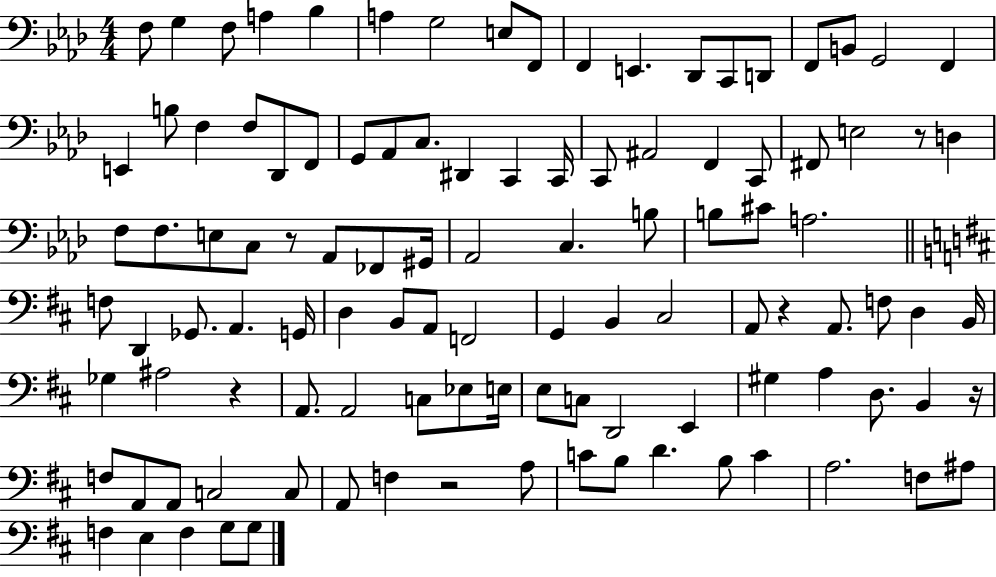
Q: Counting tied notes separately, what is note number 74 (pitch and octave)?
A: E3